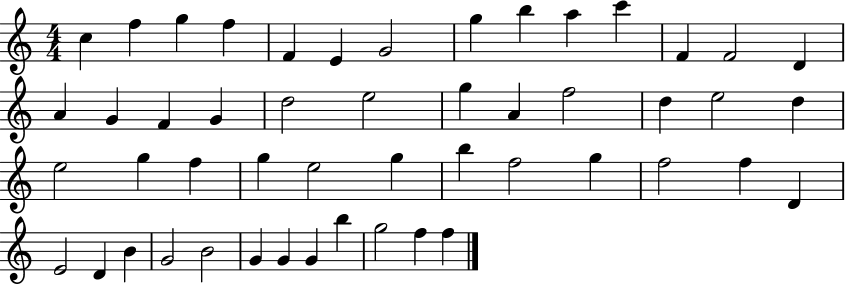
C5/q F5/q G5/q F5/q F4/q E4/q G4/h G5/q B5/q A5/q C6/q F4/q F4/h D4/q A4/q G4/q F4/q G4/q D5/h E5/h G5/q A4/q F5/h D5/q E5/h D5/q E5/h G5/q F5/q G5/q E5/h G5/q B5/q F5/h G5/q F5/h F5/q D4/q E4/h D4/q B4/q G4/h B4/h G4/q G4/q G4/q B5/q G5/h F5/q F5/q